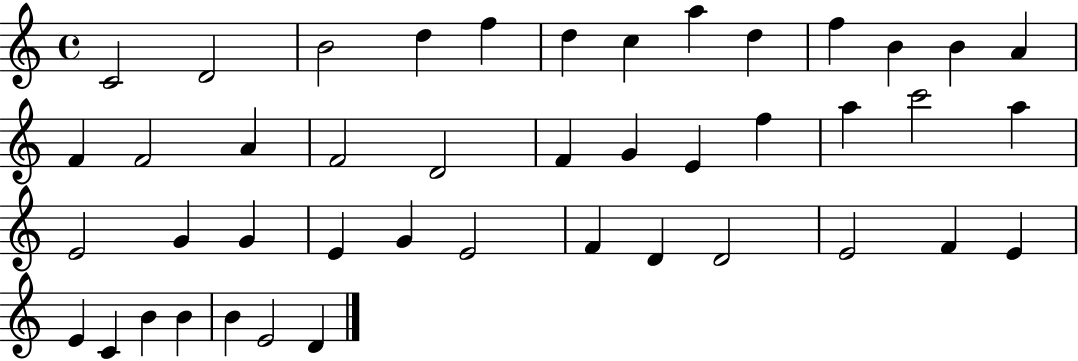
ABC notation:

X:1
T:
M:C
L:1/8
K:C
C4 D4 | B4 d2 f2 | d2 c2 a2 d2 | f2 B2 B2 A2 |
F2 F4 A2 | F4 D4 | F2 G2 E2 f2 | a2 c'4 a2 |
E4 G2 G2 | E2 G2 E4 | F2 D2 D4 | E4 F2 E2 |
E2 C2 B2 B2 | B2 E4 D2 |]